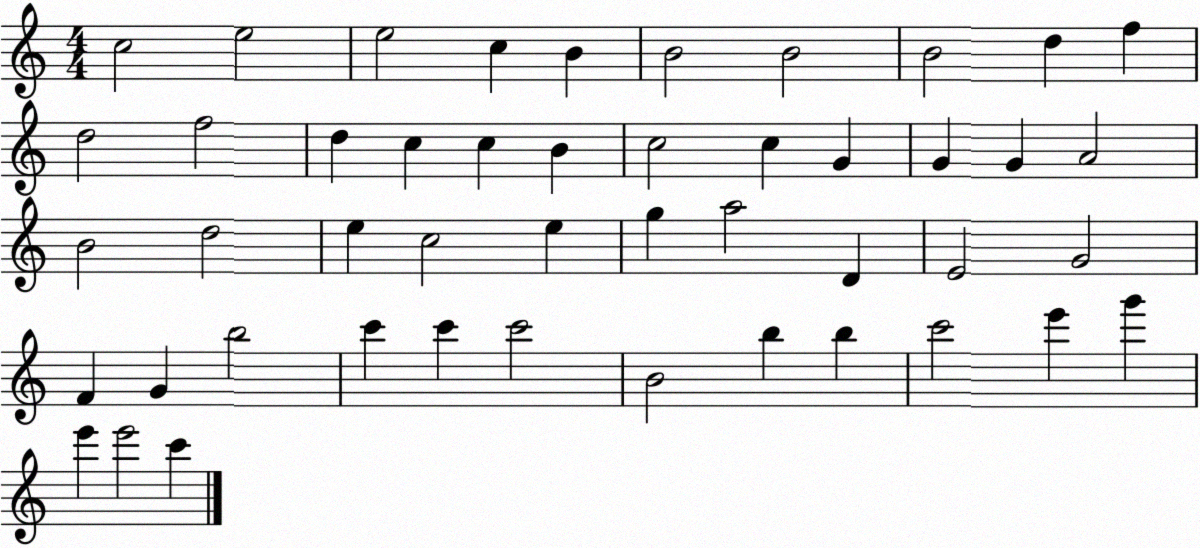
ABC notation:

X:1
T:
M:4/4
L:1/8
K:C
c4 e4 | e4 c2 B2 | B4 B4 | B4 d2 f2 |
d4 f4 | d2 c2 c2 B2 | c4 c2 G2 | G2 G2 A4 |
B4 d4 | e2 c4 e2 | g2 a4 D2 | E4 G4 |
F2 G2 b4 | c'2 c'2 c'4 | B4 b2 b2 | c'4 e'2 g'2 |
e'2 e'4 c'2 |]